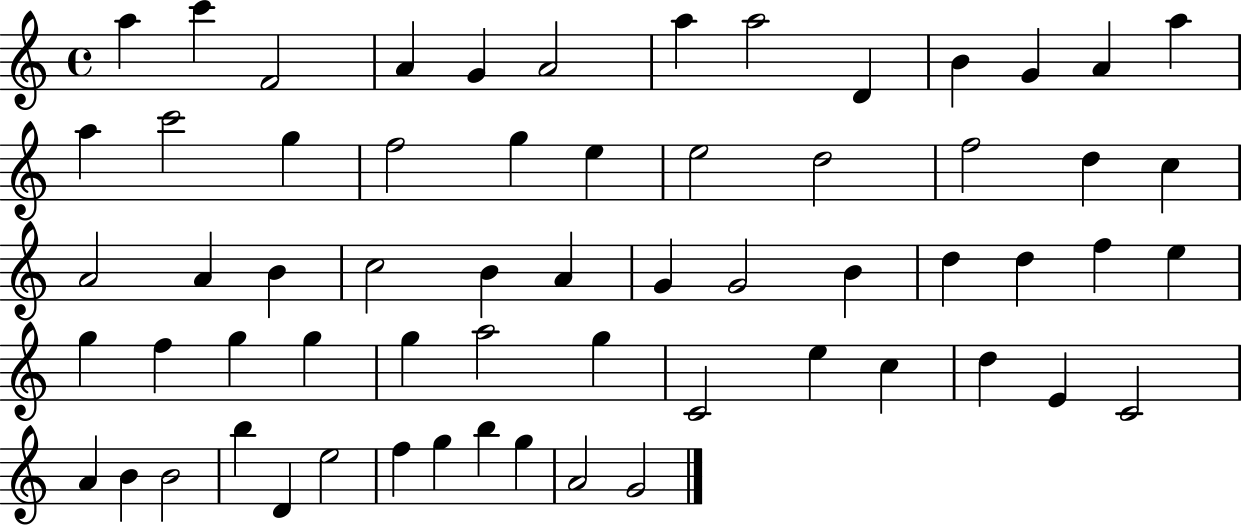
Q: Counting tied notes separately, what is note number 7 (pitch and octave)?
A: A5